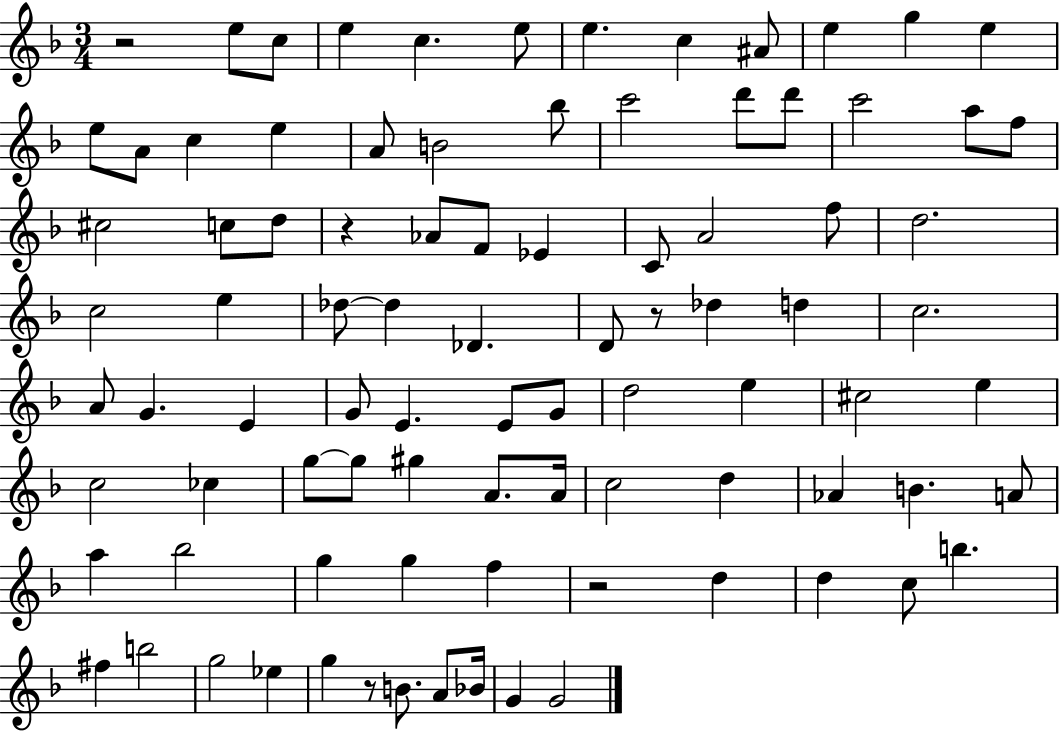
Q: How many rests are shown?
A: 5